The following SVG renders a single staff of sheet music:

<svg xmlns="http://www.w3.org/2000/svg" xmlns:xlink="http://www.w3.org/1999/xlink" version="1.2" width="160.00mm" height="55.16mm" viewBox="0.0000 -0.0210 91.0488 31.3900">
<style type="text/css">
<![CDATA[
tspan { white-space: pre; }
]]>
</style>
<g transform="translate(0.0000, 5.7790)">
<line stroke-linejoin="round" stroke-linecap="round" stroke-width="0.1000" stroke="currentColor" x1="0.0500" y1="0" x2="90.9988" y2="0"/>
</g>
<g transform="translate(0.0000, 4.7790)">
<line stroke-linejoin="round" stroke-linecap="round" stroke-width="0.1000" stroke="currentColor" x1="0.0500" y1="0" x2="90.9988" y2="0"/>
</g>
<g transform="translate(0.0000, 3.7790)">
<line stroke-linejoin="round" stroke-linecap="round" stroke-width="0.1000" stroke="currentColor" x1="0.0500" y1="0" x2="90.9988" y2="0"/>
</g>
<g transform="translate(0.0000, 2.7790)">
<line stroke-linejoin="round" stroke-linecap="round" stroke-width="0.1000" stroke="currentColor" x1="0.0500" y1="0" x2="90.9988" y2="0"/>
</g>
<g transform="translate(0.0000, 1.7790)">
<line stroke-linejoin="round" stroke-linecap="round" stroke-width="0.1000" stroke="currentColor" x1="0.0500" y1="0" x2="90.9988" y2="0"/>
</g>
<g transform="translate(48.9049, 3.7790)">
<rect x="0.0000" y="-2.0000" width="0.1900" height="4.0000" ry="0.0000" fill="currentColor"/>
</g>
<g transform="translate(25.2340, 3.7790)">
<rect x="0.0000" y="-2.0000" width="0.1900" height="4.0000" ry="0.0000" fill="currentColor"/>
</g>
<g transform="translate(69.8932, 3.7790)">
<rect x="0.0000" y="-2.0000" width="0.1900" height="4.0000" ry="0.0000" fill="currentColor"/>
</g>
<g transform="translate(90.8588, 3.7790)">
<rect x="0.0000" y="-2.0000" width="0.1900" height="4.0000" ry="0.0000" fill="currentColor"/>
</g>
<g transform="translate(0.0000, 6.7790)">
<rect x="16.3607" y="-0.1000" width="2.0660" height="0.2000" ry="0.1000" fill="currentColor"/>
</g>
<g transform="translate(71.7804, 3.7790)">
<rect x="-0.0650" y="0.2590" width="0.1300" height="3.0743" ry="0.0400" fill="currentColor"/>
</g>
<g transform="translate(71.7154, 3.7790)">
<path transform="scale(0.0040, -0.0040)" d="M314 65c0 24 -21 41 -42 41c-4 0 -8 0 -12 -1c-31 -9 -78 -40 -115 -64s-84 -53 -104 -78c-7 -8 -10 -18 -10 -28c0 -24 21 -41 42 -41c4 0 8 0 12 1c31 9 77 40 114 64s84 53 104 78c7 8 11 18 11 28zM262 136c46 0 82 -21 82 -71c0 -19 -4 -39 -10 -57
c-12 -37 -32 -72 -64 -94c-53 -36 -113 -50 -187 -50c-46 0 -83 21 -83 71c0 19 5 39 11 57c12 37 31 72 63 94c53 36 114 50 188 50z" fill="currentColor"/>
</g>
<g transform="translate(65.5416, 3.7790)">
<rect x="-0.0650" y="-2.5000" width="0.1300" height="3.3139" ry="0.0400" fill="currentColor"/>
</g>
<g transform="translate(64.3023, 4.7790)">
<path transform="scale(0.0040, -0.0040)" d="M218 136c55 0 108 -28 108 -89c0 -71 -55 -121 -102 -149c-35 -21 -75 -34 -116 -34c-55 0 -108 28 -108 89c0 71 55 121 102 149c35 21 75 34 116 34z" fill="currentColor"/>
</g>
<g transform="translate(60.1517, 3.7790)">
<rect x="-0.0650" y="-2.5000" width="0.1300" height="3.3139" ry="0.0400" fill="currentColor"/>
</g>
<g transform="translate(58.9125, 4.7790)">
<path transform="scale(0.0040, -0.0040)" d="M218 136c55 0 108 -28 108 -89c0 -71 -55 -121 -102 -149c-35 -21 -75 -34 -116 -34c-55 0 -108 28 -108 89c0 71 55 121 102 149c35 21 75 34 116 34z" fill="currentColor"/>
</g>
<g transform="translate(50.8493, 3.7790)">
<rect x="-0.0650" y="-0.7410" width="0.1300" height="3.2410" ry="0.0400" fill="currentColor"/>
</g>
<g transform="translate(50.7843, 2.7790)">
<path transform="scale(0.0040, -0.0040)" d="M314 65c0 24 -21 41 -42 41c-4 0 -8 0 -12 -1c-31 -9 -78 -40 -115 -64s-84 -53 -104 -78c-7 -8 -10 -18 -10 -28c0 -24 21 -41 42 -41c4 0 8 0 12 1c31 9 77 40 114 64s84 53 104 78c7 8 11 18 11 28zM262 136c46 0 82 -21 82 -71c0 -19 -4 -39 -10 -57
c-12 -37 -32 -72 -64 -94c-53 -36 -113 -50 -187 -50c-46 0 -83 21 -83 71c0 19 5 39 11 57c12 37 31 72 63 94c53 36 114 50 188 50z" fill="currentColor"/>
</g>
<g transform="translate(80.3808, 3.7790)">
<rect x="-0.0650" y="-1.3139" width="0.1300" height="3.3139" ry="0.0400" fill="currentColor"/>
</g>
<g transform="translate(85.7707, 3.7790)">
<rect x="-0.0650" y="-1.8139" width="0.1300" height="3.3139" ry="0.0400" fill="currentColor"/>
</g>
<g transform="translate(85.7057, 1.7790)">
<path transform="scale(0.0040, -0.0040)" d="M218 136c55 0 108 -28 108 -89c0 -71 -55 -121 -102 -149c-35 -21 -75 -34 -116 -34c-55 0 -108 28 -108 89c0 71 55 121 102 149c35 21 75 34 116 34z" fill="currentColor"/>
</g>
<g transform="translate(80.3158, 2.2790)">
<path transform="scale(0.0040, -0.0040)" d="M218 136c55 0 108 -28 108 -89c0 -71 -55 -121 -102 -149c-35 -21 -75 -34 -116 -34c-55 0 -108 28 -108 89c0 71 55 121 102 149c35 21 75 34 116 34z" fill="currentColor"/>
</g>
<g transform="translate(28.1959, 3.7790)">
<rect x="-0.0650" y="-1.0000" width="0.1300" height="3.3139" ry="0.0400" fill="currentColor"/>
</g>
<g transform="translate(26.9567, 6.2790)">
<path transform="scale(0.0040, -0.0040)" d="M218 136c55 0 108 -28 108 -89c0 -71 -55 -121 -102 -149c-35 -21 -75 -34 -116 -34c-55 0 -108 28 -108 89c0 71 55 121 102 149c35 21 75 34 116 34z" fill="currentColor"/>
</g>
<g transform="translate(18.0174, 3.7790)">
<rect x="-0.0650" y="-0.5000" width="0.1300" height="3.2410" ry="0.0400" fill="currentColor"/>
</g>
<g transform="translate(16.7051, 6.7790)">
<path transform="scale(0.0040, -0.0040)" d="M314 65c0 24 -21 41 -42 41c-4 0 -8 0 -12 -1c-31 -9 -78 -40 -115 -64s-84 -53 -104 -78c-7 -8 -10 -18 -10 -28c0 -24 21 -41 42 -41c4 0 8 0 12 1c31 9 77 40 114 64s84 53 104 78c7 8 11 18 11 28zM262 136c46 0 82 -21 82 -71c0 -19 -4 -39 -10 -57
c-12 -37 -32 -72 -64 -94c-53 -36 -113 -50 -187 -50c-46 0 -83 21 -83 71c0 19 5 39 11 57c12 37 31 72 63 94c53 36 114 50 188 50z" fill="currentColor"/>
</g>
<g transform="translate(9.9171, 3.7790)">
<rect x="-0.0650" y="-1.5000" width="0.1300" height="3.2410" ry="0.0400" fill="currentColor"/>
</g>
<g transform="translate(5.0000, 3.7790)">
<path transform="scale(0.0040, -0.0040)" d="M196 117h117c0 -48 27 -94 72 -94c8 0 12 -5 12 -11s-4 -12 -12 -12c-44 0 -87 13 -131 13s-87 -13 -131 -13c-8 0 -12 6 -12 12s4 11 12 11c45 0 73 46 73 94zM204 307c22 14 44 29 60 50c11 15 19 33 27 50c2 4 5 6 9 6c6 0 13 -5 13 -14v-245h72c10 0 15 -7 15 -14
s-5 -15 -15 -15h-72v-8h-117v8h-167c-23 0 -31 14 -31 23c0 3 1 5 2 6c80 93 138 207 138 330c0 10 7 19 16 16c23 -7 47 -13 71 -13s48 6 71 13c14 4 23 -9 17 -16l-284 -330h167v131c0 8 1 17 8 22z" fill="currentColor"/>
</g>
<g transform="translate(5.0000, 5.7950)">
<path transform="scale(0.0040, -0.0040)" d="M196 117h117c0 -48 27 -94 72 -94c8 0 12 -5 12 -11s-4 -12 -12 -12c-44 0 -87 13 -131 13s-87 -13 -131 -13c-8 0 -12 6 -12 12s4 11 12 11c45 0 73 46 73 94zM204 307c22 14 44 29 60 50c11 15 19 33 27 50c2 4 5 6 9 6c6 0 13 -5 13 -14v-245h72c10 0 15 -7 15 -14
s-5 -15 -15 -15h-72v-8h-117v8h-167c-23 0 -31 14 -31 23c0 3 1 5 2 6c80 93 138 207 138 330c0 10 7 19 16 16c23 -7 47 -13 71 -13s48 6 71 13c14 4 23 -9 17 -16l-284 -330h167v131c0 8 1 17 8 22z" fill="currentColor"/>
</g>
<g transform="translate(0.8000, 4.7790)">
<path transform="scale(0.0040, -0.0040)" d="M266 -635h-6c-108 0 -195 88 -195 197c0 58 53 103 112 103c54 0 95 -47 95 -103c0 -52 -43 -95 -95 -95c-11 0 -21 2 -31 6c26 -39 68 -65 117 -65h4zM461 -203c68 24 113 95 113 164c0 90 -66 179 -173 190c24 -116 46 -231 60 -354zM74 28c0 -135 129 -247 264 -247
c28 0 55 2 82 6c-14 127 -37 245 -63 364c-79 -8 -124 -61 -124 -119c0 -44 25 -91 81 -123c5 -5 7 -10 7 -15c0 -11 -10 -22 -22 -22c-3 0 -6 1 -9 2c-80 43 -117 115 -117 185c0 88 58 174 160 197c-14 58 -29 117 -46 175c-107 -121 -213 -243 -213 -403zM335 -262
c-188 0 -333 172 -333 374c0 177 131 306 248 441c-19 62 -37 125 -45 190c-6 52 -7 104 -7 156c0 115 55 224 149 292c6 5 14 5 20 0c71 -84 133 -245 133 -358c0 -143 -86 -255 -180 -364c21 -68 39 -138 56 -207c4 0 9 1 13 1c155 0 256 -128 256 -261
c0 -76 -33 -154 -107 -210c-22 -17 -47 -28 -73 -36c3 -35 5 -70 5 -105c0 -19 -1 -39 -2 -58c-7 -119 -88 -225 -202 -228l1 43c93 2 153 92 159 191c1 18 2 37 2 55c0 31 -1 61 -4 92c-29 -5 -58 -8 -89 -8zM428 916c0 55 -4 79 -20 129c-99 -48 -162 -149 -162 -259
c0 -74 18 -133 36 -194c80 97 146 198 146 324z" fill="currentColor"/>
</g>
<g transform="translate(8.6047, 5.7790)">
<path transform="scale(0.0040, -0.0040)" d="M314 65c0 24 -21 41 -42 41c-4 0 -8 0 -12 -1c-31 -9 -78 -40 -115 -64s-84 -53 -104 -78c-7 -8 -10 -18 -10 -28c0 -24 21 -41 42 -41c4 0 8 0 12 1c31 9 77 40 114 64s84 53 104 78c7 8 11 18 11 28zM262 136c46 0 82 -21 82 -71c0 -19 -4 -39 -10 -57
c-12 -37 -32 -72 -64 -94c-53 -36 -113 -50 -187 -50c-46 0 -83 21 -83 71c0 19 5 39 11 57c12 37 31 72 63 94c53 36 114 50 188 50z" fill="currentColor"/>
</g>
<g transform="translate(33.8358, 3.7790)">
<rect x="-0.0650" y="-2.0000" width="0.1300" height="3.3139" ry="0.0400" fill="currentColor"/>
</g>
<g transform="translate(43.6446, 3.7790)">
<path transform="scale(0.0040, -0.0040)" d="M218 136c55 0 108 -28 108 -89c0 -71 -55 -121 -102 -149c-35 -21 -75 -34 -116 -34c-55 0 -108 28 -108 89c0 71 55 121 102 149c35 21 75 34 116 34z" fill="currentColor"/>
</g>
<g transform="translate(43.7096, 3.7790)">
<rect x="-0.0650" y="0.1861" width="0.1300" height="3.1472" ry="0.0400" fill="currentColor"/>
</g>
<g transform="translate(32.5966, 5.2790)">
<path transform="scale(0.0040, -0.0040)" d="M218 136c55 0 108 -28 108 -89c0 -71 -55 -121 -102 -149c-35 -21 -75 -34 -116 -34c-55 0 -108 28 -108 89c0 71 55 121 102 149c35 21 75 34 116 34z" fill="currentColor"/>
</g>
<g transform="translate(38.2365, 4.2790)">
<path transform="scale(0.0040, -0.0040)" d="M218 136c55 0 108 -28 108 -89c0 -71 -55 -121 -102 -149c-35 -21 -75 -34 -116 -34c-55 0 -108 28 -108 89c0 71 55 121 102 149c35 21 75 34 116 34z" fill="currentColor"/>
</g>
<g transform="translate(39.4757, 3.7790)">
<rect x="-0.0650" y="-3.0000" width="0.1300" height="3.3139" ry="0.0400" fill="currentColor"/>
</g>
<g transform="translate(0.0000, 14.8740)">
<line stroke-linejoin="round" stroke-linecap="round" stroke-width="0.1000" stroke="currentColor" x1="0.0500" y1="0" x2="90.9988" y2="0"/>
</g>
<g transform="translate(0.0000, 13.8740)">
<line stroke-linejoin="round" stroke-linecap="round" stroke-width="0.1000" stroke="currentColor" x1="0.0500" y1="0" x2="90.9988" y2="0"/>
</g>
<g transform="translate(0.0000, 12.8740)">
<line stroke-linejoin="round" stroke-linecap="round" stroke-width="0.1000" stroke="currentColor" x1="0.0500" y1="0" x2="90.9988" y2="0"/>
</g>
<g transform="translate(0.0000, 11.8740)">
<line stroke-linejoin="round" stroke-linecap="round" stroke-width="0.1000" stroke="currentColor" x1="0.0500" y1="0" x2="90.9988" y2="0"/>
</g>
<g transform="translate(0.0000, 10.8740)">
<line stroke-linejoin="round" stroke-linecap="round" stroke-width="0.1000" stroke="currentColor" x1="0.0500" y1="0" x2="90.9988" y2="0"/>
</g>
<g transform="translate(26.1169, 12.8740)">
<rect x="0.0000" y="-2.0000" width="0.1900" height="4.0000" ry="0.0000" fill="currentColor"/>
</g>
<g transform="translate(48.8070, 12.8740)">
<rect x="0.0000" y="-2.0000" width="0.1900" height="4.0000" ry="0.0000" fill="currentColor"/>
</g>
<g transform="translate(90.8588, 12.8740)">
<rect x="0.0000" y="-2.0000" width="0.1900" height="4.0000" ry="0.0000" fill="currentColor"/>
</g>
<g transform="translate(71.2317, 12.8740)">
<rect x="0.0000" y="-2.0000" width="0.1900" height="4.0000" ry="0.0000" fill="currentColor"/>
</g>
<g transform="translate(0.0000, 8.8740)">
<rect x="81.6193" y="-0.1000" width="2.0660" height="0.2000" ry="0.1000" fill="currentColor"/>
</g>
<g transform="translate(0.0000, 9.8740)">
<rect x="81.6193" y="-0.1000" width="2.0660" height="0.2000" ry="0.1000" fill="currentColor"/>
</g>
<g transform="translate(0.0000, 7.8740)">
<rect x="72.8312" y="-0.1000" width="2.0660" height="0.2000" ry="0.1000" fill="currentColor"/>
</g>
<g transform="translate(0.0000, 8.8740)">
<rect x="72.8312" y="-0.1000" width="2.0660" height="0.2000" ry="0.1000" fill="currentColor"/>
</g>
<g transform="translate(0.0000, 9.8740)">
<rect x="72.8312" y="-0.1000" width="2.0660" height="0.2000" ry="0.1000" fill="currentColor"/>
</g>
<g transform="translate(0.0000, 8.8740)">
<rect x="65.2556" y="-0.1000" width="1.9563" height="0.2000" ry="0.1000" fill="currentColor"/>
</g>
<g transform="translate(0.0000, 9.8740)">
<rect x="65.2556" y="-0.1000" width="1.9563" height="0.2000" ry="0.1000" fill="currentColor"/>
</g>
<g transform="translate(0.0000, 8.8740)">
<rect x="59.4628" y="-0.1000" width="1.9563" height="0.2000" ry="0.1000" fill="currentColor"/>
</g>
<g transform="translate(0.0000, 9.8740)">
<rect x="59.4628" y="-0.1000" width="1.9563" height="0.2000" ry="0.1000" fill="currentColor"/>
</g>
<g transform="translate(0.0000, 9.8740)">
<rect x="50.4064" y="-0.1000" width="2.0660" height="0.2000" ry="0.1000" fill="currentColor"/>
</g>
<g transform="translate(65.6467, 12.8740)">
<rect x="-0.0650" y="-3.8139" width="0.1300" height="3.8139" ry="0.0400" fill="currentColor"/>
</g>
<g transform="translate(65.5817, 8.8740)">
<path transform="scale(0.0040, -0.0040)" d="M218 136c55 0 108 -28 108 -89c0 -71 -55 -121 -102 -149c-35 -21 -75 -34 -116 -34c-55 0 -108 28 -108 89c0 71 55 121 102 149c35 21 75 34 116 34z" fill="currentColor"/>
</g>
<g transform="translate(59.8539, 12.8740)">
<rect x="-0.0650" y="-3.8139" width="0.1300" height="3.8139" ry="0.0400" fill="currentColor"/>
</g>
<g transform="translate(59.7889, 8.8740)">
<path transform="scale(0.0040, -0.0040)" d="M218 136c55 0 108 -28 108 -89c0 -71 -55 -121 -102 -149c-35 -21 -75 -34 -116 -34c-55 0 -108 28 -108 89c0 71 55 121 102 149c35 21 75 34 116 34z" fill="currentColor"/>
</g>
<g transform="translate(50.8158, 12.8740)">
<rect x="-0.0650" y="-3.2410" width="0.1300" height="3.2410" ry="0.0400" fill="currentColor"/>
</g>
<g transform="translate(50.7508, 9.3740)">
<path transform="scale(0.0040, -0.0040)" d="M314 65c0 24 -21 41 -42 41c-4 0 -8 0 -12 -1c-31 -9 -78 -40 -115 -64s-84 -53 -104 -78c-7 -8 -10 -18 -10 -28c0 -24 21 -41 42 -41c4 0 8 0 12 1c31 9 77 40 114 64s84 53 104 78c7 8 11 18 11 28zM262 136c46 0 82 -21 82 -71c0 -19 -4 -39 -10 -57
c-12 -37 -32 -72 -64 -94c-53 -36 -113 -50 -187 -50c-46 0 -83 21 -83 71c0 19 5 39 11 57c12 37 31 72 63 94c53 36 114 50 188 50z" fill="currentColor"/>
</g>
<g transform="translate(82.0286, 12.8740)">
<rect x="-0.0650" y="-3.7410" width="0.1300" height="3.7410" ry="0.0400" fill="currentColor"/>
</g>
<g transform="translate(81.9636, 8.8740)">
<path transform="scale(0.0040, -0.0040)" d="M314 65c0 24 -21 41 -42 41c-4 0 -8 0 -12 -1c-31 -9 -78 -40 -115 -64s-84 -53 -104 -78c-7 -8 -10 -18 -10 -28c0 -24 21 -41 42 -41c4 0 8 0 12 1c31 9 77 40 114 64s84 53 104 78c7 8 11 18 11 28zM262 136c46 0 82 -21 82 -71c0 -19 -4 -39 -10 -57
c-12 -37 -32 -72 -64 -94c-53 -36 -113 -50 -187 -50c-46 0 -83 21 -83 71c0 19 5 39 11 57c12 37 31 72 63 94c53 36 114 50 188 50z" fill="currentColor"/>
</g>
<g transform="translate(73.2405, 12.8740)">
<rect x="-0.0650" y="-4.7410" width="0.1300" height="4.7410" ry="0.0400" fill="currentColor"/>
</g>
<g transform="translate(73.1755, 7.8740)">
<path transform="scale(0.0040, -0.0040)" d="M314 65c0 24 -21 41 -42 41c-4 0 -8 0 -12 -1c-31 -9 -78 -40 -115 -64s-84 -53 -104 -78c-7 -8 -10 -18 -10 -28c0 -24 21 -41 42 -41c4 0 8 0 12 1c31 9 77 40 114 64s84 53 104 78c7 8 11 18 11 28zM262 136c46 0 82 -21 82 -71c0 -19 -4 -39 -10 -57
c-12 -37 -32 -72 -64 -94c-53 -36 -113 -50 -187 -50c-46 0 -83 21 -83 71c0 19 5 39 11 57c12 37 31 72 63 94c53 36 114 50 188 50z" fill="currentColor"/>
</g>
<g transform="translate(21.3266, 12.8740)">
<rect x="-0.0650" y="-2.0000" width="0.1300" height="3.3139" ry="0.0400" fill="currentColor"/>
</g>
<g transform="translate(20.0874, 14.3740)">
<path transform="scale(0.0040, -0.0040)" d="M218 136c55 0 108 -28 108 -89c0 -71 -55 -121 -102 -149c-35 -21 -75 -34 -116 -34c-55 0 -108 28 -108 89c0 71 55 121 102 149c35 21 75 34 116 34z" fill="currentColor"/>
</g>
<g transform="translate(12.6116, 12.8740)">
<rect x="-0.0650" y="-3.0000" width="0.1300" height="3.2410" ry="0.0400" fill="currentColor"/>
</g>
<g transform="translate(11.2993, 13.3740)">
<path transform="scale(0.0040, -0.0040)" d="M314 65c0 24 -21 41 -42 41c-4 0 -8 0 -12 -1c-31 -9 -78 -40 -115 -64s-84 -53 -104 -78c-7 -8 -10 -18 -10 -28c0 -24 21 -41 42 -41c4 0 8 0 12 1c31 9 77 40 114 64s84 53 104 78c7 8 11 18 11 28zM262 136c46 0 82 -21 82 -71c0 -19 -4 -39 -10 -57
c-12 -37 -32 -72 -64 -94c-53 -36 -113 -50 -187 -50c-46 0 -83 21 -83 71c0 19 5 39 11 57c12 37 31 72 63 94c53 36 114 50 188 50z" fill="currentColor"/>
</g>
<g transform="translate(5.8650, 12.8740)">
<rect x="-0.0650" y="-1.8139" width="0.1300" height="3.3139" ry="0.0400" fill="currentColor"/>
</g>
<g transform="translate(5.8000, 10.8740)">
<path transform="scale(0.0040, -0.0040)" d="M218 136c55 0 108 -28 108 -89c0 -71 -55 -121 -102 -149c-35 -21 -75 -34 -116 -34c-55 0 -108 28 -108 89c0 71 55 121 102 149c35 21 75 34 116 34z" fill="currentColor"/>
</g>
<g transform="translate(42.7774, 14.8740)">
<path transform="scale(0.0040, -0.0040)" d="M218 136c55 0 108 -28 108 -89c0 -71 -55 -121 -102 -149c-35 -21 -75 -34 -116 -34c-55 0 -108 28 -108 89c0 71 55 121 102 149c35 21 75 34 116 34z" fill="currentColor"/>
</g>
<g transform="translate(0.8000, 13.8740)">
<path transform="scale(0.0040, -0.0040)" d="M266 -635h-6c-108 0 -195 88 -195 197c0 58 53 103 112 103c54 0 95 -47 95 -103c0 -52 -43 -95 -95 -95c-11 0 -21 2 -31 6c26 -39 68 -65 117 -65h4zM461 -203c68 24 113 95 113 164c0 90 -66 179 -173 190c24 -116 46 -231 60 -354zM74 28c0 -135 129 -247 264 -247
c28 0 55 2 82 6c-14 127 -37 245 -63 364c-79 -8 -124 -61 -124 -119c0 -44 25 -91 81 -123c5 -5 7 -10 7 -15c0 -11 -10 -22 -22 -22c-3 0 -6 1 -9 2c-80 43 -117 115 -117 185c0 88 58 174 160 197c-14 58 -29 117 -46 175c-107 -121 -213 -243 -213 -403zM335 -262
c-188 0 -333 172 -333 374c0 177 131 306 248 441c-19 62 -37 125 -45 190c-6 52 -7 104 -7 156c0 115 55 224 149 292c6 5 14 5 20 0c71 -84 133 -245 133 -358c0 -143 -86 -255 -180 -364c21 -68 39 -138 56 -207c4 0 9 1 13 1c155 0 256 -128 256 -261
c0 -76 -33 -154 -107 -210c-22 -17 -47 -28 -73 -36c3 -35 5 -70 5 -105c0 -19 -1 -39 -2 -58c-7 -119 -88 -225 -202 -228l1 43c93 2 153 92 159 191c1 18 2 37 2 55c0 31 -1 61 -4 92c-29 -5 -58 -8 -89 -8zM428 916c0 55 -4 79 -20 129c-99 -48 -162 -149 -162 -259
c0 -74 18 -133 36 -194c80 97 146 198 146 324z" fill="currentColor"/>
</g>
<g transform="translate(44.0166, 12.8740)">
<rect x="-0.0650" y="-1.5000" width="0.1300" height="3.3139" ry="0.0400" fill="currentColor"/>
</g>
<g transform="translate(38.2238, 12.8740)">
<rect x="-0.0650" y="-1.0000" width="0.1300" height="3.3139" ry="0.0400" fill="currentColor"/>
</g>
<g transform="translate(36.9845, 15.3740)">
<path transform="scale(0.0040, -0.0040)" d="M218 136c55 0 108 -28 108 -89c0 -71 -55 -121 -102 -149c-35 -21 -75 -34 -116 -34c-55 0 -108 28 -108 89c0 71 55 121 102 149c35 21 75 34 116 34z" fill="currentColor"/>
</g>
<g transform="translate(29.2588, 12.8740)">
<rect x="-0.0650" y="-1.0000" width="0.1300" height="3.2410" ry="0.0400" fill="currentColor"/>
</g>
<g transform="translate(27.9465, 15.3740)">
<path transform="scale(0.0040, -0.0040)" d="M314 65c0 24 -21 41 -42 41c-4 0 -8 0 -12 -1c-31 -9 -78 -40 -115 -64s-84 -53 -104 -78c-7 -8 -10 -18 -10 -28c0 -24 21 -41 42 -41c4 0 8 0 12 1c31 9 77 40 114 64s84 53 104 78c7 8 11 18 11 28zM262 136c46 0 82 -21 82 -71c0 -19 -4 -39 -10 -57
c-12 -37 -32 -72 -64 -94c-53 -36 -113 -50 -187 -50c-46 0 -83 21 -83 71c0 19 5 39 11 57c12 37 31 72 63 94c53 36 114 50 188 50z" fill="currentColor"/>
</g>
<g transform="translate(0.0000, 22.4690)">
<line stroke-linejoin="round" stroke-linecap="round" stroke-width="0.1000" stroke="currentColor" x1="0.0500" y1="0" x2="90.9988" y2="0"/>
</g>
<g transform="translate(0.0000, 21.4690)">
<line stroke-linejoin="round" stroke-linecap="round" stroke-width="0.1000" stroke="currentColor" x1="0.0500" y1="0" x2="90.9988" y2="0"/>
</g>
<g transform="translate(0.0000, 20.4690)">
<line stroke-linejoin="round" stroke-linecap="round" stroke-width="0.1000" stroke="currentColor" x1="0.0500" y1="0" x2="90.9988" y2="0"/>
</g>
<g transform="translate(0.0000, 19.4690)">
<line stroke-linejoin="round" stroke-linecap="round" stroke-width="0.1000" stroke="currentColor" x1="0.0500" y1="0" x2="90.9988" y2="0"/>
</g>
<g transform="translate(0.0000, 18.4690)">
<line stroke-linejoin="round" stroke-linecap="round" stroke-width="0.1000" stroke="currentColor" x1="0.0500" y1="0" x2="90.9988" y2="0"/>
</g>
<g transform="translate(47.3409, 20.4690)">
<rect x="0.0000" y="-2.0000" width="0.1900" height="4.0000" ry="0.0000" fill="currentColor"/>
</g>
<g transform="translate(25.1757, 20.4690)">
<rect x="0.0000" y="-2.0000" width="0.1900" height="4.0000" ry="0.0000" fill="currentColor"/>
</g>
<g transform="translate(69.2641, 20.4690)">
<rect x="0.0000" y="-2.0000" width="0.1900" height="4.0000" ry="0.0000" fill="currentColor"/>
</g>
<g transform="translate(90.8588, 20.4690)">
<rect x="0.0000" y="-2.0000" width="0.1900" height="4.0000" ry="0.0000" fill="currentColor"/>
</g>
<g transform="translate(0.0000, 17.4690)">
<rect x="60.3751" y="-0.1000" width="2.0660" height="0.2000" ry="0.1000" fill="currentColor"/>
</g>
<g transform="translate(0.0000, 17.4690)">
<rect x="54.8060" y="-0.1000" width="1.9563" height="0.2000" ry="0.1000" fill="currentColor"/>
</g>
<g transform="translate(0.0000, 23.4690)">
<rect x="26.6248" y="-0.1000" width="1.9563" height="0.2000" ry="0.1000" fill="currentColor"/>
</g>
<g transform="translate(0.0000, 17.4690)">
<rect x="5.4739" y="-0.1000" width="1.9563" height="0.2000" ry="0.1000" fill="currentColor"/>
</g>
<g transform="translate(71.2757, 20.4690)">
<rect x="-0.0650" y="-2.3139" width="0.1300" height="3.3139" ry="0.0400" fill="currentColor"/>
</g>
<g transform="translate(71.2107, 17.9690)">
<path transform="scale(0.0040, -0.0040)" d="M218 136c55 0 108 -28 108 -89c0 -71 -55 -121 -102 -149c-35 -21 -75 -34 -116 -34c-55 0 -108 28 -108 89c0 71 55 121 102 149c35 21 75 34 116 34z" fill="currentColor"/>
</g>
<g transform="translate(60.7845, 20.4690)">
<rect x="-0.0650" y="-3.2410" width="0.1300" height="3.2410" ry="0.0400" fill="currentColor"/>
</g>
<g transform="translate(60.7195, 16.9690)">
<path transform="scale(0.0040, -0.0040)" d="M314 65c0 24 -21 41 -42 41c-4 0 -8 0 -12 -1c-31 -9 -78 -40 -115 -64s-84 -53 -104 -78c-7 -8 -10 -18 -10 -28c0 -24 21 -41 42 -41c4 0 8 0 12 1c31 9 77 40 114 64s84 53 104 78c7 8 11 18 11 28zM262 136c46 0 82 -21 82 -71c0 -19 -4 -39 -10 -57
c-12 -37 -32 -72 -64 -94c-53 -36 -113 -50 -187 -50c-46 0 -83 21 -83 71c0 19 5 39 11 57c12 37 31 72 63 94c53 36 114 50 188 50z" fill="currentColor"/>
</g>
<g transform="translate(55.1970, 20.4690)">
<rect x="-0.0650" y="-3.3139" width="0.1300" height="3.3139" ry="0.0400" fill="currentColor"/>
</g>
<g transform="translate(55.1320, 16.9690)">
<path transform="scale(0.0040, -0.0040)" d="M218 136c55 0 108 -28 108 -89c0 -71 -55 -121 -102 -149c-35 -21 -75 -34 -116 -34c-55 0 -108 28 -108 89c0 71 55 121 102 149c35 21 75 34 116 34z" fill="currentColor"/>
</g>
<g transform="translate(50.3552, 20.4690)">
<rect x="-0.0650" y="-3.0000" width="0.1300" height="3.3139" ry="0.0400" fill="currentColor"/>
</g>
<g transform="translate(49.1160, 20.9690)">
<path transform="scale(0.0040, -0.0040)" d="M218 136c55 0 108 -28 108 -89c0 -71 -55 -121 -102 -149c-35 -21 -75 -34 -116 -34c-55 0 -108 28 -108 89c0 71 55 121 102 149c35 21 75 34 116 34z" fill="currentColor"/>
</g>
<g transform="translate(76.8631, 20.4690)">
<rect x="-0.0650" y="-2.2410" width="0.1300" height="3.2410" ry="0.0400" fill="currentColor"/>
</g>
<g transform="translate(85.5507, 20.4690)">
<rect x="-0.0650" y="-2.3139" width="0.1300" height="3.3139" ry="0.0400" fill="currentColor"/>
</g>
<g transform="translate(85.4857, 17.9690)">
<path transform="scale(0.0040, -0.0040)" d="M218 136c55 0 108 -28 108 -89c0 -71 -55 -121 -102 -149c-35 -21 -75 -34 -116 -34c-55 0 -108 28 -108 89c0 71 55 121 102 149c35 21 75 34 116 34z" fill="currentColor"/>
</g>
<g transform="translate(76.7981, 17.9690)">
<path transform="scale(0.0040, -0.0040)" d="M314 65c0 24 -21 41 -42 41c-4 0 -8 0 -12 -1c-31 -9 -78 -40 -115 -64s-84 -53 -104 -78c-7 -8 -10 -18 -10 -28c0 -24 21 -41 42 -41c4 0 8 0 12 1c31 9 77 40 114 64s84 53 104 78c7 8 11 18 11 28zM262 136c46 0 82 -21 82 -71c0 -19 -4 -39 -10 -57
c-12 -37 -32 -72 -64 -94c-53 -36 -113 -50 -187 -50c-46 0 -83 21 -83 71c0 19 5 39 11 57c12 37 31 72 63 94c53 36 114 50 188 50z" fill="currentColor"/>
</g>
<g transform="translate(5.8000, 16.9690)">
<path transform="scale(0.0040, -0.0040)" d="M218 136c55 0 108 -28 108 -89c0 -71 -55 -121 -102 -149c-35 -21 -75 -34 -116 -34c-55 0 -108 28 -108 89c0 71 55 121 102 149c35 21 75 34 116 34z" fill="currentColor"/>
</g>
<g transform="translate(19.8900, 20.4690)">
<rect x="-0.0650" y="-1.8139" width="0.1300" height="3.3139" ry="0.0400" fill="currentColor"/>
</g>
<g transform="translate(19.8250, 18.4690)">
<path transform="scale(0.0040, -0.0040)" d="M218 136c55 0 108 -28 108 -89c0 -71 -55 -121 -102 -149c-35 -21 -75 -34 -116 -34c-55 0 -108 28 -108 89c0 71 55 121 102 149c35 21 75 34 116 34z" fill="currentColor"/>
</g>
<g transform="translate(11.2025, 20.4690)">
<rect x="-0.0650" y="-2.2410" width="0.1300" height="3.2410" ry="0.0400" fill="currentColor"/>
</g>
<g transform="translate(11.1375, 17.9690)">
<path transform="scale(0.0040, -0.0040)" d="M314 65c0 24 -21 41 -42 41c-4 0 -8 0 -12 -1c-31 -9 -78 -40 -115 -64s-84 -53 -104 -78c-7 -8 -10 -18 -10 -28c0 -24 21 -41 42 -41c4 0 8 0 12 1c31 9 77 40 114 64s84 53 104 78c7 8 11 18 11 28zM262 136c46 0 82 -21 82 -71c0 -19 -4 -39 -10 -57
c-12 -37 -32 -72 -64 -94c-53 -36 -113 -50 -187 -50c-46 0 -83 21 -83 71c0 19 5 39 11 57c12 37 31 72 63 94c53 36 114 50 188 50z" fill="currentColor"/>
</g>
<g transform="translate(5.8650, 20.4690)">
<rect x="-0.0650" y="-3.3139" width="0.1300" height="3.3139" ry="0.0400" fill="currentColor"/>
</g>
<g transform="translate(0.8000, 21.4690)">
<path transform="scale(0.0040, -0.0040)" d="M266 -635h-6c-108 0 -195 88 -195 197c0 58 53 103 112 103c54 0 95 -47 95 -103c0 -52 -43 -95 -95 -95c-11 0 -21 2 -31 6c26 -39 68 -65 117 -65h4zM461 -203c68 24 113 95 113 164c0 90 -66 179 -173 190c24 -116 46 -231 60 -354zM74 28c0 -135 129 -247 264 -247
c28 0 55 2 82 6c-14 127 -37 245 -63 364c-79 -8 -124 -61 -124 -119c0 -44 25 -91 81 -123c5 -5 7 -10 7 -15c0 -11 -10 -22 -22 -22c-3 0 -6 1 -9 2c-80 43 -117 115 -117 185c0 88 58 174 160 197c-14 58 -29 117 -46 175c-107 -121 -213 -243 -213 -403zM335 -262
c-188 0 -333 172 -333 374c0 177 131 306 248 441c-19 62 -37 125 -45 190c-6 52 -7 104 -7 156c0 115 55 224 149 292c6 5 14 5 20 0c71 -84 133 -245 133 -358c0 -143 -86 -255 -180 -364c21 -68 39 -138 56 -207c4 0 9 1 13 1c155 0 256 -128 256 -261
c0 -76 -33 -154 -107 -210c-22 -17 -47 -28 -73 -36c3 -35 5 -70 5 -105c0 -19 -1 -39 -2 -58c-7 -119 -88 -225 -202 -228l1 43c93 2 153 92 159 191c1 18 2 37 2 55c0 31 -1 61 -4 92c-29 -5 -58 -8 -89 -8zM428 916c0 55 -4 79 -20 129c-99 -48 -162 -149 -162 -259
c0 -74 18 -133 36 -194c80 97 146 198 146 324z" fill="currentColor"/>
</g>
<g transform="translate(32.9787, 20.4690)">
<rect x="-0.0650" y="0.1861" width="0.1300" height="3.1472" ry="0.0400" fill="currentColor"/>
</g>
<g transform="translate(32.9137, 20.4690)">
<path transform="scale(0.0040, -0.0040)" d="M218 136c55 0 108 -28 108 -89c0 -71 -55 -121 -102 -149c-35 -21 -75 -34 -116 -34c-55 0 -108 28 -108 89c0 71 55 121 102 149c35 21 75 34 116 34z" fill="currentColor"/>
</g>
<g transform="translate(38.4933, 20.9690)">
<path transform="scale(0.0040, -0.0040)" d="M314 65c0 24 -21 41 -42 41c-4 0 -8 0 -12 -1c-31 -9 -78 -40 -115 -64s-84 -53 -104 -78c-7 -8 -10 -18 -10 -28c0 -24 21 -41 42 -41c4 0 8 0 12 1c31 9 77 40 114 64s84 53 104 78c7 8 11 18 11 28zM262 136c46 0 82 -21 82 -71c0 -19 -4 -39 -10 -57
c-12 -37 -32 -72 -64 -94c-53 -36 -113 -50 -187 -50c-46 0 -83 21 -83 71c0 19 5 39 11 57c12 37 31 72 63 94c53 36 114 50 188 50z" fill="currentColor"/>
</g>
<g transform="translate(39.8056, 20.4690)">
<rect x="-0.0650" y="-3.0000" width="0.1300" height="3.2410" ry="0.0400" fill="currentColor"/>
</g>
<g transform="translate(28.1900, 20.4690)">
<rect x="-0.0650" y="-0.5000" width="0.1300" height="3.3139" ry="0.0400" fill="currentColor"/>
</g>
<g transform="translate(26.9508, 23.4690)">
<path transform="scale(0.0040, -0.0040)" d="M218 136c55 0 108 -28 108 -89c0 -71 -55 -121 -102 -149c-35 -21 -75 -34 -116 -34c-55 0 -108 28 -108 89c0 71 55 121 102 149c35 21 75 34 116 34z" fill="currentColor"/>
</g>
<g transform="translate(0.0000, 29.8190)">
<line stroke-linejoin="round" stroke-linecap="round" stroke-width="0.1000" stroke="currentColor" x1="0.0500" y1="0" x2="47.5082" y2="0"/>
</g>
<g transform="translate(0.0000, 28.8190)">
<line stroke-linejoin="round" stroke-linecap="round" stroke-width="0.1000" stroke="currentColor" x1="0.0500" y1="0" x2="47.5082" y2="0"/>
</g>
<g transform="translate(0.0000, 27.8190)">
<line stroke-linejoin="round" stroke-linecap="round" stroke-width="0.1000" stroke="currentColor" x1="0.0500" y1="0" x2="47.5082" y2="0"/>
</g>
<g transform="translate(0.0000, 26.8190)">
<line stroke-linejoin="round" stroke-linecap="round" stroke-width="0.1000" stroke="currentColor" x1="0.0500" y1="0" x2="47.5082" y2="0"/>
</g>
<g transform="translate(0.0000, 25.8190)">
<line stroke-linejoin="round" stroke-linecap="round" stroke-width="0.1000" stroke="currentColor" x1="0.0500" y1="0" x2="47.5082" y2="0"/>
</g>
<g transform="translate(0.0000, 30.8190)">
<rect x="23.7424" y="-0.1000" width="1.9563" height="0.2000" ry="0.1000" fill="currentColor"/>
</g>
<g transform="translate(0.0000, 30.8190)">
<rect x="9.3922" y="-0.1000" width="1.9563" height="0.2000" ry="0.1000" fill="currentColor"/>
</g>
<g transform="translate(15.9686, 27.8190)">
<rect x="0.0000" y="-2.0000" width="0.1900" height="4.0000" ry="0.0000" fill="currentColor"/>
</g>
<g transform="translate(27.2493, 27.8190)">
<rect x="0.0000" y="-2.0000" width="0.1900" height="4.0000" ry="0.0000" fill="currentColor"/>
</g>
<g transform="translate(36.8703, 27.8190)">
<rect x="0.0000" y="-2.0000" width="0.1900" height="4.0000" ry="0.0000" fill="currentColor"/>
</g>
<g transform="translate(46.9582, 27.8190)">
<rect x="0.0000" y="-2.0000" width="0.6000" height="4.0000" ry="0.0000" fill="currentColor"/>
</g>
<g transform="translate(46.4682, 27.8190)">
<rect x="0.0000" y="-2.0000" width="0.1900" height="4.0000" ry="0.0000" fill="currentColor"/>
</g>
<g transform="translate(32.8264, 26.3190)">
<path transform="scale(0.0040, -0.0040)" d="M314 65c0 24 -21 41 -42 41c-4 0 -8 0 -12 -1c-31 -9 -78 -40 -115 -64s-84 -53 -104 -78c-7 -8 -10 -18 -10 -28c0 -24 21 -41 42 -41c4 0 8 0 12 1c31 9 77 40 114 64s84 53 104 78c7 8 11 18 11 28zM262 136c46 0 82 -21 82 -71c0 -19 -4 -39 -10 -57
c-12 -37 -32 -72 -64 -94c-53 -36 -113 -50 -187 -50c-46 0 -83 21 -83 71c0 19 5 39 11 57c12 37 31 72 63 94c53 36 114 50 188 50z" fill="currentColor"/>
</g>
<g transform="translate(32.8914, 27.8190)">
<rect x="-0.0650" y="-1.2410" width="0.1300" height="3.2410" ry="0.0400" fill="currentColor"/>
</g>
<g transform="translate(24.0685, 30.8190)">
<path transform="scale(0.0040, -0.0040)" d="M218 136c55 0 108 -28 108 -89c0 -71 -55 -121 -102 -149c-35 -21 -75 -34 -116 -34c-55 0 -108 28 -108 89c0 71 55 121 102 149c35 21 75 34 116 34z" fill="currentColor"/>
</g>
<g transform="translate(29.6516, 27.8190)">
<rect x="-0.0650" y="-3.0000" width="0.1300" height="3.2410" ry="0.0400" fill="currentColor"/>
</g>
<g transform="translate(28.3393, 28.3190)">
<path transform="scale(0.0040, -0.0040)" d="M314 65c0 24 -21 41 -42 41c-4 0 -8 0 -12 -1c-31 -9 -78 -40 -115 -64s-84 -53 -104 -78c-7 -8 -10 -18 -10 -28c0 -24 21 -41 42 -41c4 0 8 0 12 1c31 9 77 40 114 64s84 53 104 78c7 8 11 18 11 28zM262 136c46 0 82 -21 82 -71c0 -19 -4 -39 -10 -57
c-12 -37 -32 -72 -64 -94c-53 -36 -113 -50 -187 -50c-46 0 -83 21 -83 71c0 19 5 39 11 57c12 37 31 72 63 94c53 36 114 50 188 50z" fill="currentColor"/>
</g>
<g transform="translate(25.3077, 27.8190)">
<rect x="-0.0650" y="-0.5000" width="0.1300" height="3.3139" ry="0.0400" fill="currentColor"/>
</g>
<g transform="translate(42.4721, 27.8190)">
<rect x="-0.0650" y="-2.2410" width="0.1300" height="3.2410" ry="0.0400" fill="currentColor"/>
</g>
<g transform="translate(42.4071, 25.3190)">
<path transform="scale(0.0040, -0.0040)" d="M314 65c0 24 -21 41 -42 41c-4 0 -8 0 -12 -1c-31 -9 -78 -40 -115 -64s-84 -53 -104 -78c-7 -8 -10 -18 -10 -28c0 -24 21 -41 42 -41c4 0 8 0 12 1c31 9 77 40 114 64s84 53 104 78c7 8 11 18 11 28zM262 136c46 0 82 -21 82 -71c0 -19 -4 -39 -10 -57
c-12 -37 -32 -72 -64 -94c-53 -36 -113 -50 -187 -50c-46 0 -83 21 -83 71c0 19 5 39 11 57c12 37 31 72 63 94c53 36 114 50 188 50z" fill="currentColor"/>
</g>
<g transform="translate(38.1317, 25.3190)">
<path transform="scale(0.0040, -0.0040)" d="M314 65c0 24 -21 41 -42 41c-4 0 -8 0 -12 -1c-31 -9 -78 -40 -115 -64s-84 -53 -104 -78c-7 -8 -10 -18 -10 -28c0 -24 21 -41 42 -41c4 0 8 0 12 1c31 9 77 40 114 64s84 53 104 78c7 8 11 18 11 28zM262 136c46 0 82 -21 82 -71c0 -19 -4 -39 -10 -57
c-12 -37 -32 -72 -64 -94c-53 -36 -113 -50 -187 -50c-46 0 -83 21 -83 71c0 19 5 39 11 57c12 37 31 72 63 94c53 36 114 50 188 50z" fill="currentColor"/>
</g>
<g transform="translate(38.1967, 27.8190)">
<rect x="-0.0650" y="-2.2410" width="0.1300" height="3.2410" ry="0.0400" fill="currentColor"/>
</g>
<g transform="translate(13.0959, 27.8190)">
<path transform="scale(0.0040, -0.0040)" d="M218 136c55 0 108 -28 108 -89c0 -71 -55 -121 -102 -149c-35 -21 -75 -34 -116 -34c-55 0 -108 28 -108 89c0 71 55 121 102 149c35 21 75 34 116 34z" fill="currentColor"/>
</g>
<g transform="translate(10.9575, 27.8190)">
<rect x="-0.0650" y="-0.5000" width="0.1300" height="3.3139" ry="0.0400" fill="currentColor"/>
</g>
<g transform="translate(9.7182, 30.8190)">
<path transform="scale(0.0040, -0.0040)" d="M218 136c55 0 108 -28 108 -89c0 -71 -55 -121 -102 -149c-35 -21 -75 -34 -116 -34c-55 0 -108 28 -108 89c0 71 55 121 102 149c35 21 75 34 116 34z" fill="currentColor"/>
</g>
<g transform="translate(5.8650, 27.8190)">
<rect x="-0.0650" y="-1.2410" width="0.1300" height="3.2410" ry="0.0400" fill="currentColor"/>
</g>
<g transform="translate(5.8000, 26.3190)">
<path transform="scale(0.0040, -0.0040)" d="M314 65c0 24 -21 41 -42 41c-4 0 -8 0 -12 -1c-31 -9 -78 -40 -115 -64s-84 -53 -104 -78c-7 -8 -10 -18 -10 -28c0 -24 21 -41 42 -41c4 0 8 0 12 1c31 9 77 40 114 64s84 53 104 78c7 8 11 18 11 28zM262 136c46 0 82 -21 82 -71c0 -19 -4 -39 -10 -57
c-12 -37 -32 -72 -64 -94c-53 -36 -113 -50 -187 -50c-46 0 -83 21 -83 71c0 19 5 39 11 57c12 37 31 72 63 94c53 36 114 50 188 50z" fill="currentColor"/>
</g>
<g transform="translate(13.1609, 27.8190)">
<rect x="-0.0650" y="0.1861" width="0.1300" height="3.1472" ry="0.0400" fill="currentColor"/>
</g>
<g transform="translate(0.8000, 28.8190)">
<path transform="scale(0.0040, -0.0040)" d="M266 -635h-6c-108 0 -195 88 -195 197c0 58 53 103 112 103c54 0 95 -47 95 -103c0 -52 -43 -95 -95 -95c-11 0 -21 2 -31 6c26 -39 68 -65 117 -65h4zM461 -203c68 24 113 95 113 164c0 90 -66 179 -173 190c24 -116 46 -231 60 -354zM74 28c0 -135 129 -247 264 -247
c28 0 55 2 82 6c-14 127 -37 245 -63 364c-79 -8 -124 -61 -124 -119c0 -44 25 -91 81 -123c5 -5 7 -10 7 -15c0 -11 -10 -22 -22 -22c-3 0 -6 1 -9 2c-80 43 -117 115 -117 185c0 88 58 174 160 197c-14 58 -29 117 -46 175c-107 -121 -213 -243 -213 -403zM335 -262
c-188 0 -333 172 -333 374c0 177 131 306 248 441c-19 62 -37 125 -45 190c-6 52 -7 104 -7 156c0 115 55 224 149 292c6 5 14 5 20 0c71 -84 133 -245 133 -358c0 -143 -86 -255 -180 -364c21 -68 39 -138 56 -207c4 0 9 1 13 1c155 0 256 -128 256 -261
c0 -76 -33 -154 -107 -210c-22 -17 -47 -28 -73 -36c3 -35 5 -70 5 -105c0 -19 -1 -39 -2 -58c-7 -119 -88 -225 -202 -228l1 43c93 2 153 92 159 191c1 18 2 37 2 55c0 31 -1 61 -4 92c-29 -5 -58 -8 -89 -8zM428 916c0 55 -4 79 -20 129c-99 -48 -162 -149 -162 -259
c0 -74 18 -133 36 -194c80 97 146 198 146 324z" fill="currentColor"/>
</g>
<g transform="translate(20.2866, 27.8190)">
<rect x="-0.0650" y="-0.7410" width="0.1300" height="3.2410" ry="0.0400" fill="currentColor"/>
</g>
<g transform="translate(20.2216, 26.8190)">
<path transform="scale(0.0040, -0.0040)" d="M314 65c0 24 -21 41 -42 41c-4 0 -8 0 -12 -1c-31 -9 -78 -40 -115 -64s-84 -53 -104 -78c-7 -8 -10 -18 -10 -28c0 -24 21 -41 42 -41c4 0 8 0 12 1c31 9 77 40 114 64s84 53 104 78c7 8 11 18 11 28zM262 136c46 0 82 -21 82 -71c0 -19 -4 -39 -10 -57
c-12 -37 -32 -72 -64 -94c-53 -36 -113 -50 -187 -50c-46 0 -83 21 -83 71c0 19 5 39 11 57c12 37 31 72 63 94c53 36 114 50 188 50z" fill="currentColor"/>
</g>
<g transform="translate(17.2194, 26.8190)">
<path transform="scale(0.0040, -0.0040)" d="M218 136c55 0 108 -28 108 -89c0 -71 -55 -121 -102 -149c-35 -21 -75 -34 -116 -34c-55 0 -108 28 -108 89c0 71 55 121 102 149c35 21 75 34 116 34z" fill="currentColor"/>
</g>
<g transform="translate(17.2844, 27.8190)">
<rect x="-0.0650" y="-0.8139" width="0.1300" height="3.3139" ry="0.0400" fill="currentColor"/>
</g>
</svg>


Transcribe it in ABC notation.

X:1
T:
M:4/4
L:1/8
K:C
E4 C4 | D2 F2 A2 B2 | d4 G2 G2 | B4 e2 f2 |
f2 A4 F2 | D4 D2 E2 | b4 c'2 c'2 | e'4 c'4 |
b2 g4 f2 | C2 B2 A4 | A2 b2 b4 | g2 g4 g2 |
e4 C2 B2 | d2 d4 C2 | A4 e4 | g4 g4 |]